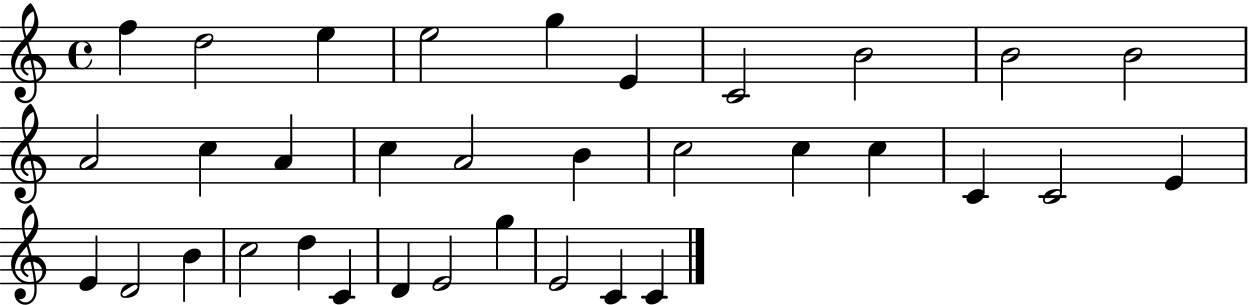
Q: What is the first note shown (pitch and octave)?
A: F5